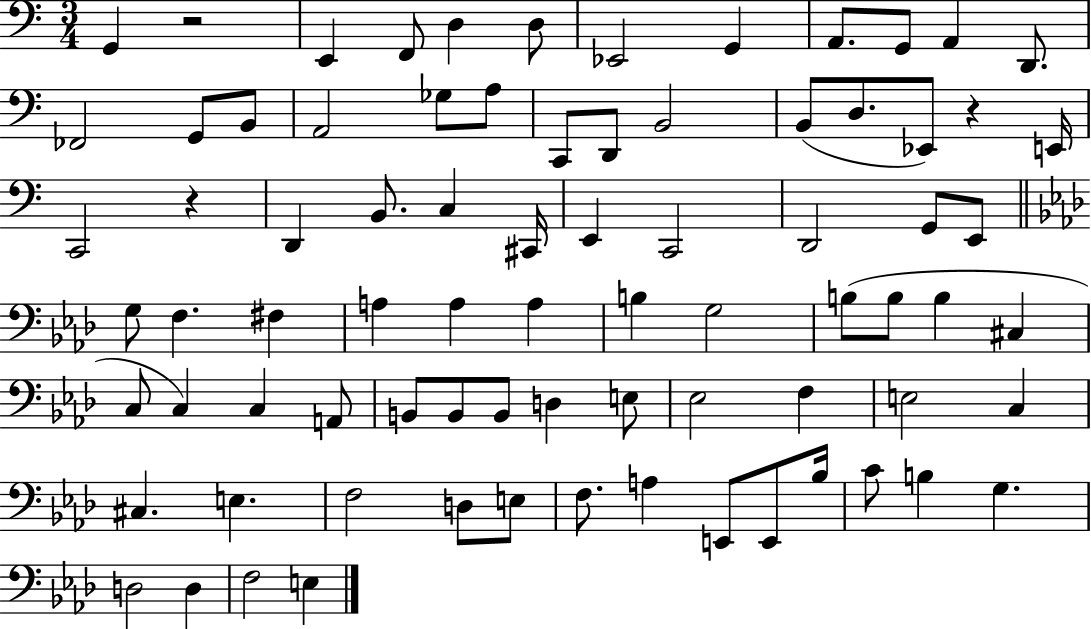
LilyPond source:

{
  \clef bass
  \numericTimeSignature
  \time 3/4
  \key c \major
  g,4 r2 | e,4 f,8 d4 d8 | ees,2 g,4 | a,8. g,8 a,4 d,8. | \break fes,2 g,8 b,8 | a,2 ges8 a8 | c,8 d,8 b,2 | b,8( d8. ees,8) r4 e,16 | \break c,2 r4 | d,4 b,8. c4 cis,16 | e,4 c,2 | d,2 g,8 e,8 | \break \bar "||" \break \key aes \major g8 f4. fis4 | a4 a4 a4 | b4 g2 | b8( b8 b4 cis4 | \break c8 c4) c4 a,8 | b,8 b,8 b,8 d4 e8 | ees2 f4 | e2 c4 | \break cis4. e4. | f2 d8 e8 | f8. a4 e,8 e,8 bes16 | c'8 b4 g4. | \break d2 d4 | f2 e4 | \bar "|."
}